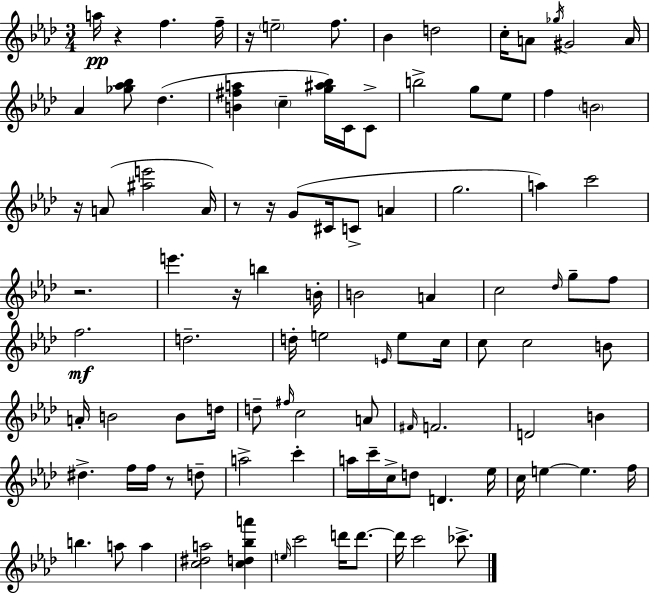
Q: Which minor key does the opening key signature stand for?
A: F minor